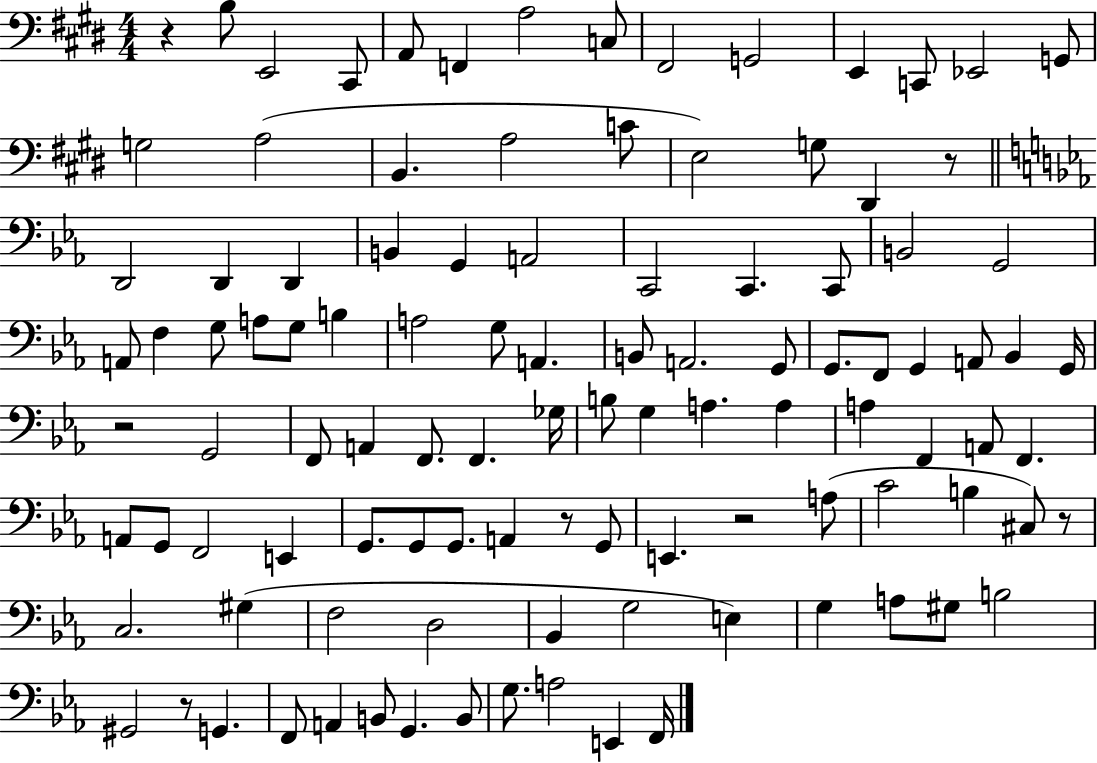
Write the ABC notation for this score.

X:1
T:
M:4/4
L:1/8
K:E clef=bass
z2 B, E,,4 C,, | A,, =F,,2 A,4 =C, | F,,4 =G,,4 | E,,2 =C,, _E,,4 =G,, |
=G,4 (A,4 | B,,3 A,4 =C | E,4) =G, D,,2 z ||
K:Eb clef=bass
D,,4 D,,2 D,,2 | =B,,2 G,,2 =A,,4 | C,,4 C,,3 C,, | =B,,4 G,,4 |
=A,, F,2 G, =A, G, =B,2 | =A,4 G, =A,,3 | =B,, =A,,6 G,, | G,,3/2 F,, G,,2 =A,, B,,2 G,,/2 |
z4 G,,4 | F,, =A,,2 F,,3/2 F,,3 _G,/2 | =B, G,2 =A,3 =A,2 | =A,2 F,,2 =A,, F,,3 |
=A,, G,, F,,4 =E,,2 | G,,3/2 G,, G,,3/2 =A,,2 z G,, | =E,,3 z4 (=A, | C4 =B,2 ^C,) z |
C,6 (^G,2 | F,4 D,4 | B,,2 G,4 =E,2) | G,2 =A, ^G, =B,4 |
^G,,4 z =G,,3 | F,, =A,,2 =B,, G,,3 =B,, | G,3/2 =A,4 =E,,2 F,,/2 |]